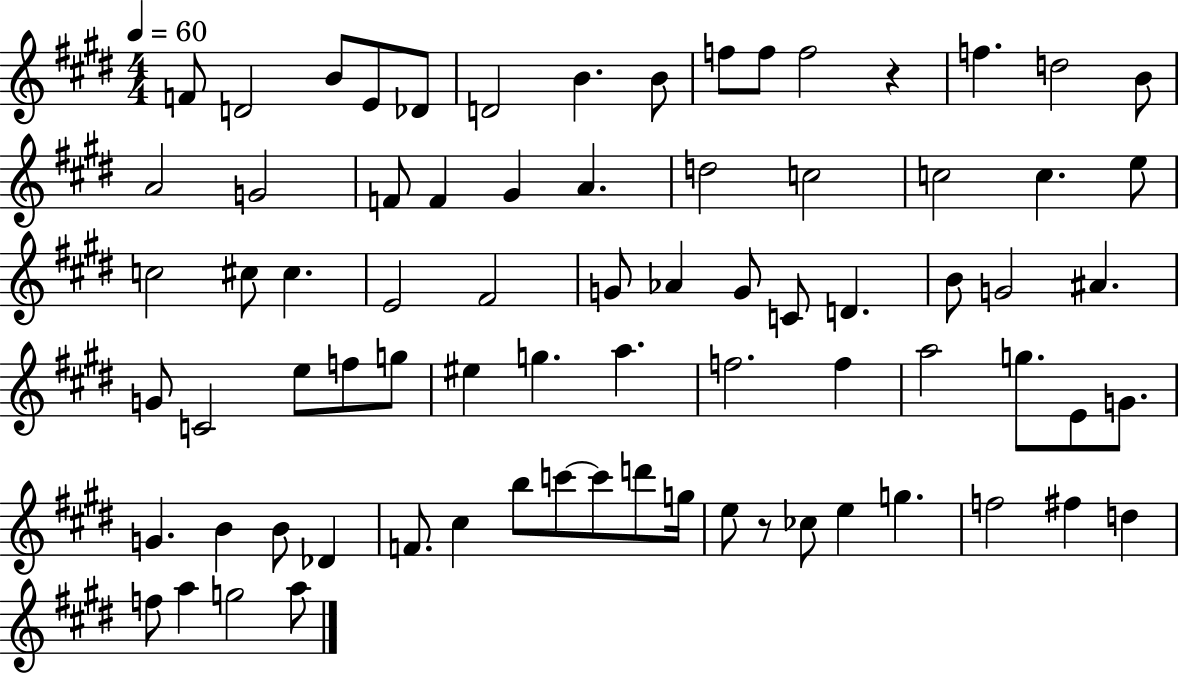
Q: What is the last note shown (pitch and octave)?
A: A5